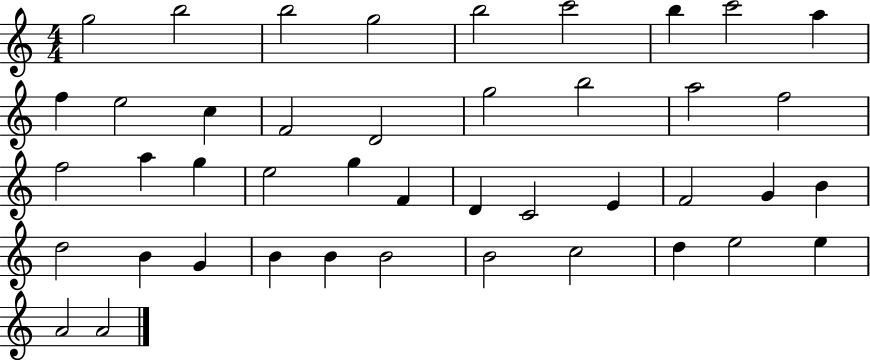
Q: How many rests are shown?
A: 0